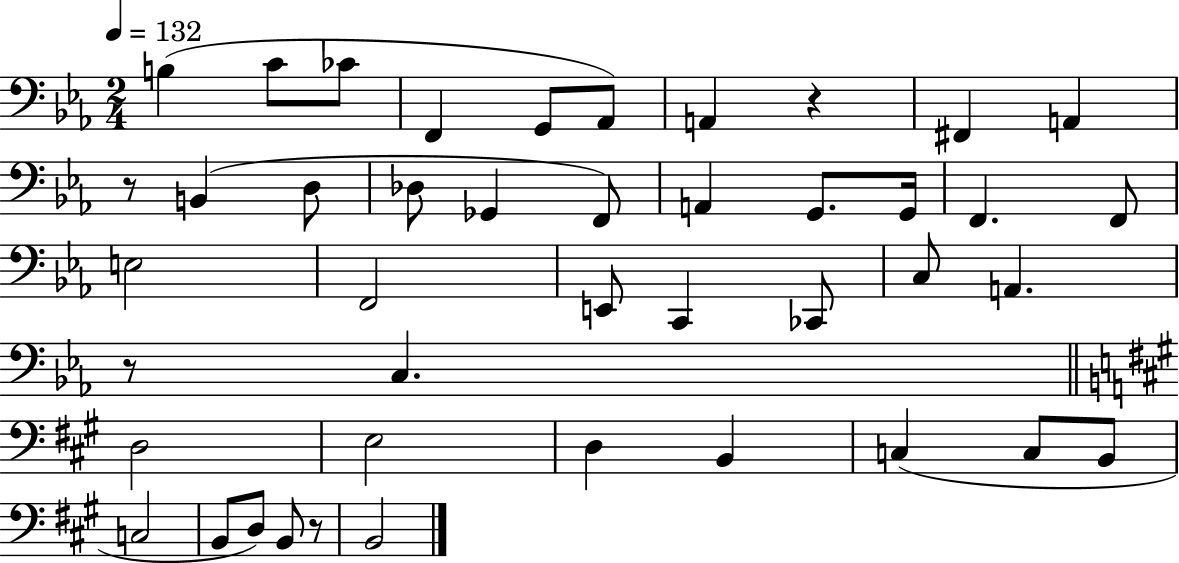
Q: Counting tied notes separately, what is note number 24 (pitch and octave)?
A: Cb2